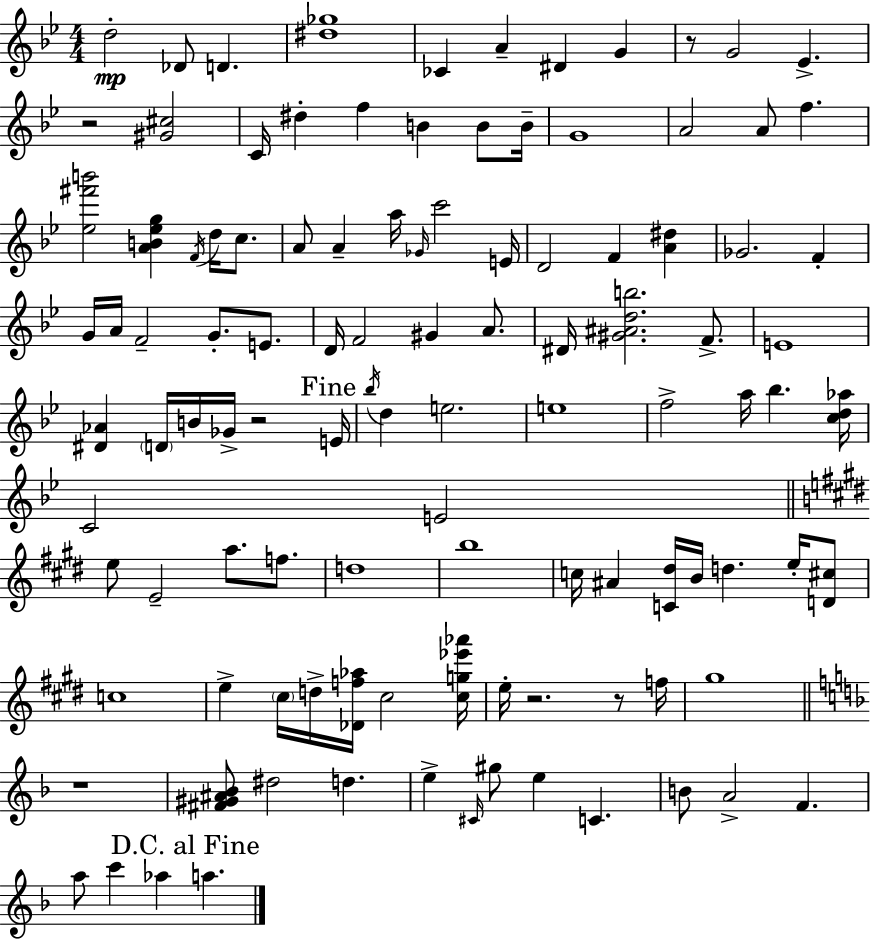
X:1
T:
M:4/4
L:1/8
K:Bb
!mp!.d4 _D =D3 | [^d_g]8 | _C2 !tenuto!A2 ^D2 G2 | z G4 !accent!E3 |
z4 [^G^c]4 | C/2 .^d2 f2 =B2 =B !tenuto!=B/2 | G8 | A4 A f3 |
[e^f'=b']4 [A=Beg]2 {/=F/2} d/2 c3/2 | A !tenuto!A2 a/2 {_G/2} c'4 =E/2 | D4 F2 [A^d]2 | _G6 .F2 |
G/2 A/2 !tenuto!F4 .G3/2 =E3/2 | D/2 F4 ^G2 A3/2 | ^D/2 [^G^A=d=b]6 !accent!F3/2 | =E8 |
[^D_A]2 =D/2 =B/2 !accent!_G/2 z4 =E/2 "^Fine"| {/b/2} d2 =e6 | =e8 | !accent!f4 a/2 b3 [cd_a]/2 |
C4 =E4 ||
K:E
e !tenuto!E4 a3/2 =f3/2 | =d8 | b8 | =c/2 ^A2 [=Cd]/2 B/2 =d3 .e/2 [=D^c] |
=c8 | !accent!e2 c/2 !accent!=d/2 [_D=f_a]/2 c4 [c=g_e'_a']/2 | .e/2 z6 z =f/2 | g8 ||
K:Dm
z8 | [^F^G^AB] ^d4 =d3 | !accent!e2 {^C/2} ^g e2 =C3 | =B !accent!A4 F3 |
a c'2 _a2 =a3 "^D.C. al Fine"|]